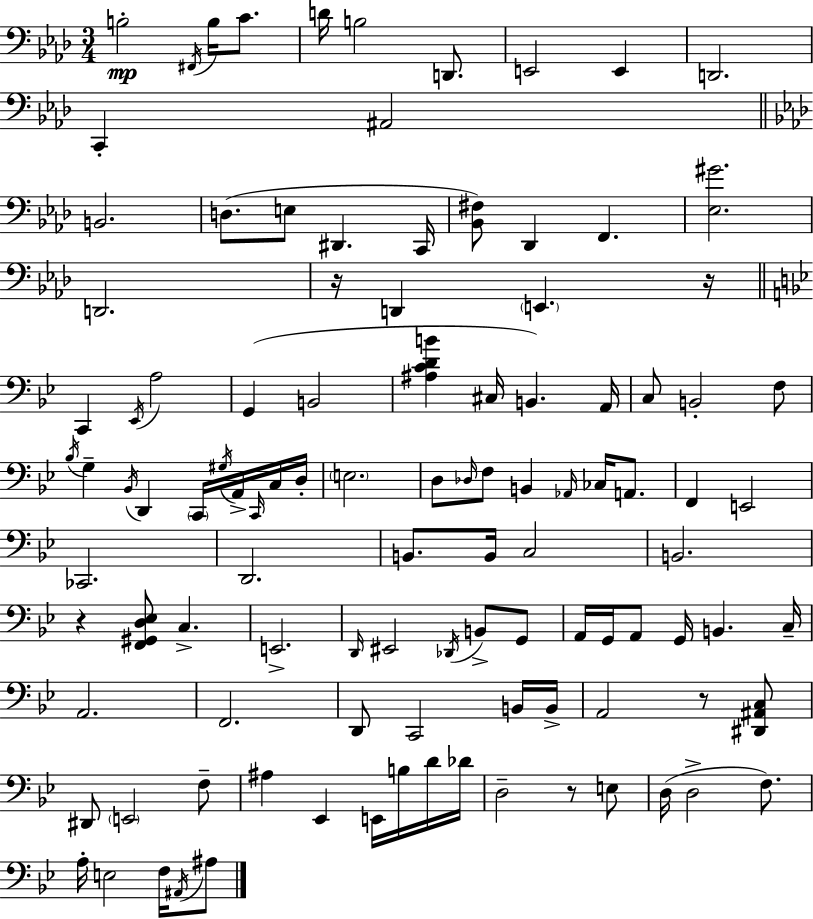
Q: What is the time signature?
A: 3/4